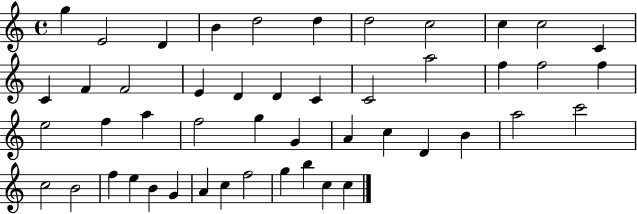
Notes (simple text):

G5/q E4/h D4/q B4/q D5/h D5/q D5/h C5/h C5/q C5/h C4/q C4/q F4/q F4/h E4/q D4/q D4/q C4/q C4/h A5/h F5/q F5/h F5/q E5/h F5/q A5/q F5/h G5/q G4/q A4/q C5/q D4/q B4/q A5/h C6/h C5/h B4/h F5/q E5/q B4/q G4/q A4/q C5/q F5/h G5/q B5/q C5/q C5/q